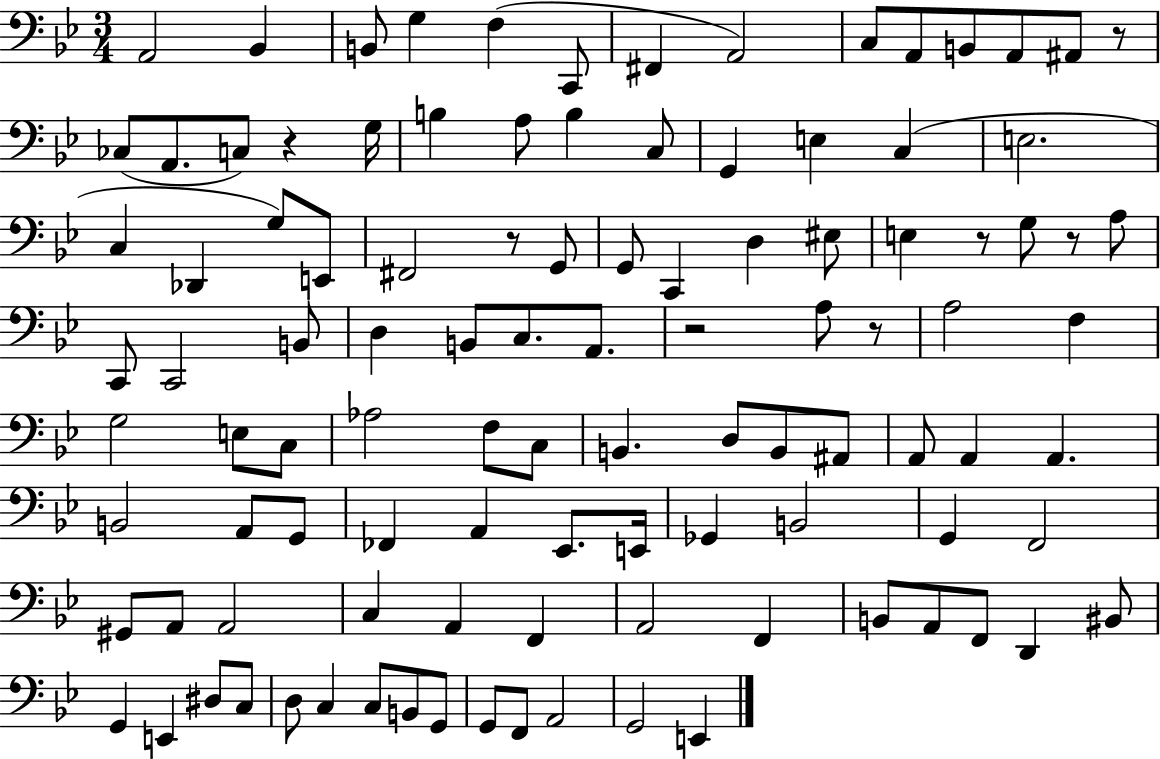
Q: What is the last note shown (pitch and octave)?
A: E2